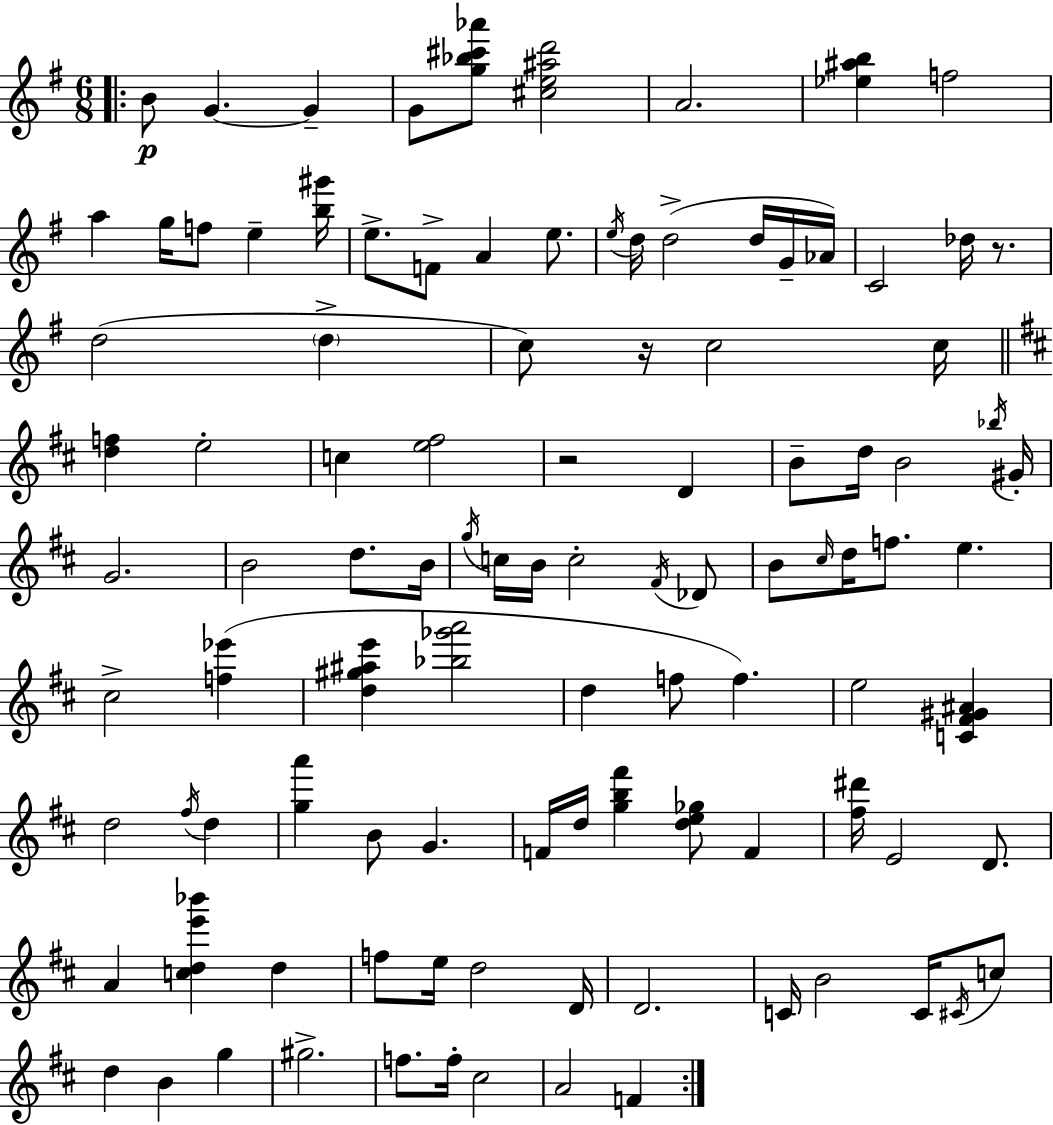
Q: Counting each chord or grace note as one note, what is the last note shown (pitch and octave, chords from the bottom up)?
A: F4